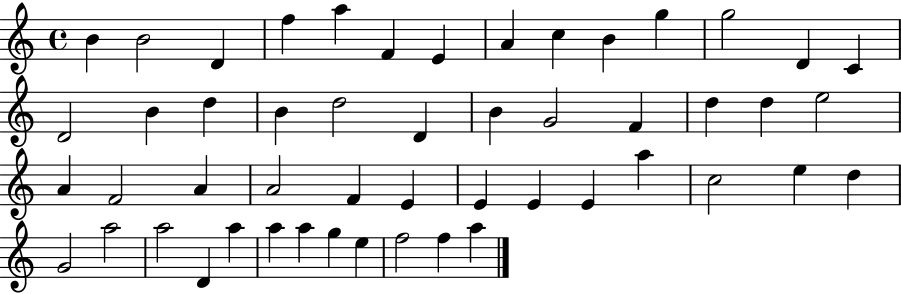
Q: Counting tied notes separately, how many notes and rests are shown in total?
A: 51